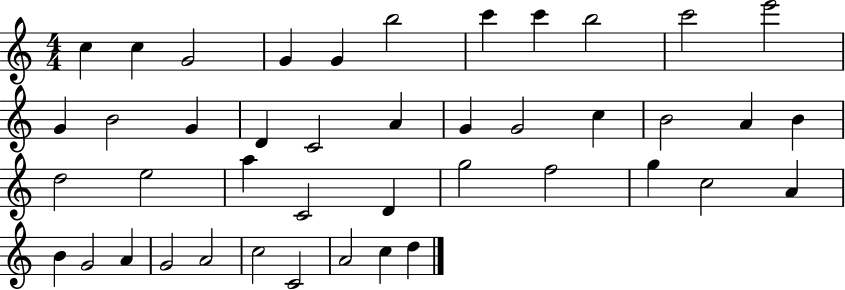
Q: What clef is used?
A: treble